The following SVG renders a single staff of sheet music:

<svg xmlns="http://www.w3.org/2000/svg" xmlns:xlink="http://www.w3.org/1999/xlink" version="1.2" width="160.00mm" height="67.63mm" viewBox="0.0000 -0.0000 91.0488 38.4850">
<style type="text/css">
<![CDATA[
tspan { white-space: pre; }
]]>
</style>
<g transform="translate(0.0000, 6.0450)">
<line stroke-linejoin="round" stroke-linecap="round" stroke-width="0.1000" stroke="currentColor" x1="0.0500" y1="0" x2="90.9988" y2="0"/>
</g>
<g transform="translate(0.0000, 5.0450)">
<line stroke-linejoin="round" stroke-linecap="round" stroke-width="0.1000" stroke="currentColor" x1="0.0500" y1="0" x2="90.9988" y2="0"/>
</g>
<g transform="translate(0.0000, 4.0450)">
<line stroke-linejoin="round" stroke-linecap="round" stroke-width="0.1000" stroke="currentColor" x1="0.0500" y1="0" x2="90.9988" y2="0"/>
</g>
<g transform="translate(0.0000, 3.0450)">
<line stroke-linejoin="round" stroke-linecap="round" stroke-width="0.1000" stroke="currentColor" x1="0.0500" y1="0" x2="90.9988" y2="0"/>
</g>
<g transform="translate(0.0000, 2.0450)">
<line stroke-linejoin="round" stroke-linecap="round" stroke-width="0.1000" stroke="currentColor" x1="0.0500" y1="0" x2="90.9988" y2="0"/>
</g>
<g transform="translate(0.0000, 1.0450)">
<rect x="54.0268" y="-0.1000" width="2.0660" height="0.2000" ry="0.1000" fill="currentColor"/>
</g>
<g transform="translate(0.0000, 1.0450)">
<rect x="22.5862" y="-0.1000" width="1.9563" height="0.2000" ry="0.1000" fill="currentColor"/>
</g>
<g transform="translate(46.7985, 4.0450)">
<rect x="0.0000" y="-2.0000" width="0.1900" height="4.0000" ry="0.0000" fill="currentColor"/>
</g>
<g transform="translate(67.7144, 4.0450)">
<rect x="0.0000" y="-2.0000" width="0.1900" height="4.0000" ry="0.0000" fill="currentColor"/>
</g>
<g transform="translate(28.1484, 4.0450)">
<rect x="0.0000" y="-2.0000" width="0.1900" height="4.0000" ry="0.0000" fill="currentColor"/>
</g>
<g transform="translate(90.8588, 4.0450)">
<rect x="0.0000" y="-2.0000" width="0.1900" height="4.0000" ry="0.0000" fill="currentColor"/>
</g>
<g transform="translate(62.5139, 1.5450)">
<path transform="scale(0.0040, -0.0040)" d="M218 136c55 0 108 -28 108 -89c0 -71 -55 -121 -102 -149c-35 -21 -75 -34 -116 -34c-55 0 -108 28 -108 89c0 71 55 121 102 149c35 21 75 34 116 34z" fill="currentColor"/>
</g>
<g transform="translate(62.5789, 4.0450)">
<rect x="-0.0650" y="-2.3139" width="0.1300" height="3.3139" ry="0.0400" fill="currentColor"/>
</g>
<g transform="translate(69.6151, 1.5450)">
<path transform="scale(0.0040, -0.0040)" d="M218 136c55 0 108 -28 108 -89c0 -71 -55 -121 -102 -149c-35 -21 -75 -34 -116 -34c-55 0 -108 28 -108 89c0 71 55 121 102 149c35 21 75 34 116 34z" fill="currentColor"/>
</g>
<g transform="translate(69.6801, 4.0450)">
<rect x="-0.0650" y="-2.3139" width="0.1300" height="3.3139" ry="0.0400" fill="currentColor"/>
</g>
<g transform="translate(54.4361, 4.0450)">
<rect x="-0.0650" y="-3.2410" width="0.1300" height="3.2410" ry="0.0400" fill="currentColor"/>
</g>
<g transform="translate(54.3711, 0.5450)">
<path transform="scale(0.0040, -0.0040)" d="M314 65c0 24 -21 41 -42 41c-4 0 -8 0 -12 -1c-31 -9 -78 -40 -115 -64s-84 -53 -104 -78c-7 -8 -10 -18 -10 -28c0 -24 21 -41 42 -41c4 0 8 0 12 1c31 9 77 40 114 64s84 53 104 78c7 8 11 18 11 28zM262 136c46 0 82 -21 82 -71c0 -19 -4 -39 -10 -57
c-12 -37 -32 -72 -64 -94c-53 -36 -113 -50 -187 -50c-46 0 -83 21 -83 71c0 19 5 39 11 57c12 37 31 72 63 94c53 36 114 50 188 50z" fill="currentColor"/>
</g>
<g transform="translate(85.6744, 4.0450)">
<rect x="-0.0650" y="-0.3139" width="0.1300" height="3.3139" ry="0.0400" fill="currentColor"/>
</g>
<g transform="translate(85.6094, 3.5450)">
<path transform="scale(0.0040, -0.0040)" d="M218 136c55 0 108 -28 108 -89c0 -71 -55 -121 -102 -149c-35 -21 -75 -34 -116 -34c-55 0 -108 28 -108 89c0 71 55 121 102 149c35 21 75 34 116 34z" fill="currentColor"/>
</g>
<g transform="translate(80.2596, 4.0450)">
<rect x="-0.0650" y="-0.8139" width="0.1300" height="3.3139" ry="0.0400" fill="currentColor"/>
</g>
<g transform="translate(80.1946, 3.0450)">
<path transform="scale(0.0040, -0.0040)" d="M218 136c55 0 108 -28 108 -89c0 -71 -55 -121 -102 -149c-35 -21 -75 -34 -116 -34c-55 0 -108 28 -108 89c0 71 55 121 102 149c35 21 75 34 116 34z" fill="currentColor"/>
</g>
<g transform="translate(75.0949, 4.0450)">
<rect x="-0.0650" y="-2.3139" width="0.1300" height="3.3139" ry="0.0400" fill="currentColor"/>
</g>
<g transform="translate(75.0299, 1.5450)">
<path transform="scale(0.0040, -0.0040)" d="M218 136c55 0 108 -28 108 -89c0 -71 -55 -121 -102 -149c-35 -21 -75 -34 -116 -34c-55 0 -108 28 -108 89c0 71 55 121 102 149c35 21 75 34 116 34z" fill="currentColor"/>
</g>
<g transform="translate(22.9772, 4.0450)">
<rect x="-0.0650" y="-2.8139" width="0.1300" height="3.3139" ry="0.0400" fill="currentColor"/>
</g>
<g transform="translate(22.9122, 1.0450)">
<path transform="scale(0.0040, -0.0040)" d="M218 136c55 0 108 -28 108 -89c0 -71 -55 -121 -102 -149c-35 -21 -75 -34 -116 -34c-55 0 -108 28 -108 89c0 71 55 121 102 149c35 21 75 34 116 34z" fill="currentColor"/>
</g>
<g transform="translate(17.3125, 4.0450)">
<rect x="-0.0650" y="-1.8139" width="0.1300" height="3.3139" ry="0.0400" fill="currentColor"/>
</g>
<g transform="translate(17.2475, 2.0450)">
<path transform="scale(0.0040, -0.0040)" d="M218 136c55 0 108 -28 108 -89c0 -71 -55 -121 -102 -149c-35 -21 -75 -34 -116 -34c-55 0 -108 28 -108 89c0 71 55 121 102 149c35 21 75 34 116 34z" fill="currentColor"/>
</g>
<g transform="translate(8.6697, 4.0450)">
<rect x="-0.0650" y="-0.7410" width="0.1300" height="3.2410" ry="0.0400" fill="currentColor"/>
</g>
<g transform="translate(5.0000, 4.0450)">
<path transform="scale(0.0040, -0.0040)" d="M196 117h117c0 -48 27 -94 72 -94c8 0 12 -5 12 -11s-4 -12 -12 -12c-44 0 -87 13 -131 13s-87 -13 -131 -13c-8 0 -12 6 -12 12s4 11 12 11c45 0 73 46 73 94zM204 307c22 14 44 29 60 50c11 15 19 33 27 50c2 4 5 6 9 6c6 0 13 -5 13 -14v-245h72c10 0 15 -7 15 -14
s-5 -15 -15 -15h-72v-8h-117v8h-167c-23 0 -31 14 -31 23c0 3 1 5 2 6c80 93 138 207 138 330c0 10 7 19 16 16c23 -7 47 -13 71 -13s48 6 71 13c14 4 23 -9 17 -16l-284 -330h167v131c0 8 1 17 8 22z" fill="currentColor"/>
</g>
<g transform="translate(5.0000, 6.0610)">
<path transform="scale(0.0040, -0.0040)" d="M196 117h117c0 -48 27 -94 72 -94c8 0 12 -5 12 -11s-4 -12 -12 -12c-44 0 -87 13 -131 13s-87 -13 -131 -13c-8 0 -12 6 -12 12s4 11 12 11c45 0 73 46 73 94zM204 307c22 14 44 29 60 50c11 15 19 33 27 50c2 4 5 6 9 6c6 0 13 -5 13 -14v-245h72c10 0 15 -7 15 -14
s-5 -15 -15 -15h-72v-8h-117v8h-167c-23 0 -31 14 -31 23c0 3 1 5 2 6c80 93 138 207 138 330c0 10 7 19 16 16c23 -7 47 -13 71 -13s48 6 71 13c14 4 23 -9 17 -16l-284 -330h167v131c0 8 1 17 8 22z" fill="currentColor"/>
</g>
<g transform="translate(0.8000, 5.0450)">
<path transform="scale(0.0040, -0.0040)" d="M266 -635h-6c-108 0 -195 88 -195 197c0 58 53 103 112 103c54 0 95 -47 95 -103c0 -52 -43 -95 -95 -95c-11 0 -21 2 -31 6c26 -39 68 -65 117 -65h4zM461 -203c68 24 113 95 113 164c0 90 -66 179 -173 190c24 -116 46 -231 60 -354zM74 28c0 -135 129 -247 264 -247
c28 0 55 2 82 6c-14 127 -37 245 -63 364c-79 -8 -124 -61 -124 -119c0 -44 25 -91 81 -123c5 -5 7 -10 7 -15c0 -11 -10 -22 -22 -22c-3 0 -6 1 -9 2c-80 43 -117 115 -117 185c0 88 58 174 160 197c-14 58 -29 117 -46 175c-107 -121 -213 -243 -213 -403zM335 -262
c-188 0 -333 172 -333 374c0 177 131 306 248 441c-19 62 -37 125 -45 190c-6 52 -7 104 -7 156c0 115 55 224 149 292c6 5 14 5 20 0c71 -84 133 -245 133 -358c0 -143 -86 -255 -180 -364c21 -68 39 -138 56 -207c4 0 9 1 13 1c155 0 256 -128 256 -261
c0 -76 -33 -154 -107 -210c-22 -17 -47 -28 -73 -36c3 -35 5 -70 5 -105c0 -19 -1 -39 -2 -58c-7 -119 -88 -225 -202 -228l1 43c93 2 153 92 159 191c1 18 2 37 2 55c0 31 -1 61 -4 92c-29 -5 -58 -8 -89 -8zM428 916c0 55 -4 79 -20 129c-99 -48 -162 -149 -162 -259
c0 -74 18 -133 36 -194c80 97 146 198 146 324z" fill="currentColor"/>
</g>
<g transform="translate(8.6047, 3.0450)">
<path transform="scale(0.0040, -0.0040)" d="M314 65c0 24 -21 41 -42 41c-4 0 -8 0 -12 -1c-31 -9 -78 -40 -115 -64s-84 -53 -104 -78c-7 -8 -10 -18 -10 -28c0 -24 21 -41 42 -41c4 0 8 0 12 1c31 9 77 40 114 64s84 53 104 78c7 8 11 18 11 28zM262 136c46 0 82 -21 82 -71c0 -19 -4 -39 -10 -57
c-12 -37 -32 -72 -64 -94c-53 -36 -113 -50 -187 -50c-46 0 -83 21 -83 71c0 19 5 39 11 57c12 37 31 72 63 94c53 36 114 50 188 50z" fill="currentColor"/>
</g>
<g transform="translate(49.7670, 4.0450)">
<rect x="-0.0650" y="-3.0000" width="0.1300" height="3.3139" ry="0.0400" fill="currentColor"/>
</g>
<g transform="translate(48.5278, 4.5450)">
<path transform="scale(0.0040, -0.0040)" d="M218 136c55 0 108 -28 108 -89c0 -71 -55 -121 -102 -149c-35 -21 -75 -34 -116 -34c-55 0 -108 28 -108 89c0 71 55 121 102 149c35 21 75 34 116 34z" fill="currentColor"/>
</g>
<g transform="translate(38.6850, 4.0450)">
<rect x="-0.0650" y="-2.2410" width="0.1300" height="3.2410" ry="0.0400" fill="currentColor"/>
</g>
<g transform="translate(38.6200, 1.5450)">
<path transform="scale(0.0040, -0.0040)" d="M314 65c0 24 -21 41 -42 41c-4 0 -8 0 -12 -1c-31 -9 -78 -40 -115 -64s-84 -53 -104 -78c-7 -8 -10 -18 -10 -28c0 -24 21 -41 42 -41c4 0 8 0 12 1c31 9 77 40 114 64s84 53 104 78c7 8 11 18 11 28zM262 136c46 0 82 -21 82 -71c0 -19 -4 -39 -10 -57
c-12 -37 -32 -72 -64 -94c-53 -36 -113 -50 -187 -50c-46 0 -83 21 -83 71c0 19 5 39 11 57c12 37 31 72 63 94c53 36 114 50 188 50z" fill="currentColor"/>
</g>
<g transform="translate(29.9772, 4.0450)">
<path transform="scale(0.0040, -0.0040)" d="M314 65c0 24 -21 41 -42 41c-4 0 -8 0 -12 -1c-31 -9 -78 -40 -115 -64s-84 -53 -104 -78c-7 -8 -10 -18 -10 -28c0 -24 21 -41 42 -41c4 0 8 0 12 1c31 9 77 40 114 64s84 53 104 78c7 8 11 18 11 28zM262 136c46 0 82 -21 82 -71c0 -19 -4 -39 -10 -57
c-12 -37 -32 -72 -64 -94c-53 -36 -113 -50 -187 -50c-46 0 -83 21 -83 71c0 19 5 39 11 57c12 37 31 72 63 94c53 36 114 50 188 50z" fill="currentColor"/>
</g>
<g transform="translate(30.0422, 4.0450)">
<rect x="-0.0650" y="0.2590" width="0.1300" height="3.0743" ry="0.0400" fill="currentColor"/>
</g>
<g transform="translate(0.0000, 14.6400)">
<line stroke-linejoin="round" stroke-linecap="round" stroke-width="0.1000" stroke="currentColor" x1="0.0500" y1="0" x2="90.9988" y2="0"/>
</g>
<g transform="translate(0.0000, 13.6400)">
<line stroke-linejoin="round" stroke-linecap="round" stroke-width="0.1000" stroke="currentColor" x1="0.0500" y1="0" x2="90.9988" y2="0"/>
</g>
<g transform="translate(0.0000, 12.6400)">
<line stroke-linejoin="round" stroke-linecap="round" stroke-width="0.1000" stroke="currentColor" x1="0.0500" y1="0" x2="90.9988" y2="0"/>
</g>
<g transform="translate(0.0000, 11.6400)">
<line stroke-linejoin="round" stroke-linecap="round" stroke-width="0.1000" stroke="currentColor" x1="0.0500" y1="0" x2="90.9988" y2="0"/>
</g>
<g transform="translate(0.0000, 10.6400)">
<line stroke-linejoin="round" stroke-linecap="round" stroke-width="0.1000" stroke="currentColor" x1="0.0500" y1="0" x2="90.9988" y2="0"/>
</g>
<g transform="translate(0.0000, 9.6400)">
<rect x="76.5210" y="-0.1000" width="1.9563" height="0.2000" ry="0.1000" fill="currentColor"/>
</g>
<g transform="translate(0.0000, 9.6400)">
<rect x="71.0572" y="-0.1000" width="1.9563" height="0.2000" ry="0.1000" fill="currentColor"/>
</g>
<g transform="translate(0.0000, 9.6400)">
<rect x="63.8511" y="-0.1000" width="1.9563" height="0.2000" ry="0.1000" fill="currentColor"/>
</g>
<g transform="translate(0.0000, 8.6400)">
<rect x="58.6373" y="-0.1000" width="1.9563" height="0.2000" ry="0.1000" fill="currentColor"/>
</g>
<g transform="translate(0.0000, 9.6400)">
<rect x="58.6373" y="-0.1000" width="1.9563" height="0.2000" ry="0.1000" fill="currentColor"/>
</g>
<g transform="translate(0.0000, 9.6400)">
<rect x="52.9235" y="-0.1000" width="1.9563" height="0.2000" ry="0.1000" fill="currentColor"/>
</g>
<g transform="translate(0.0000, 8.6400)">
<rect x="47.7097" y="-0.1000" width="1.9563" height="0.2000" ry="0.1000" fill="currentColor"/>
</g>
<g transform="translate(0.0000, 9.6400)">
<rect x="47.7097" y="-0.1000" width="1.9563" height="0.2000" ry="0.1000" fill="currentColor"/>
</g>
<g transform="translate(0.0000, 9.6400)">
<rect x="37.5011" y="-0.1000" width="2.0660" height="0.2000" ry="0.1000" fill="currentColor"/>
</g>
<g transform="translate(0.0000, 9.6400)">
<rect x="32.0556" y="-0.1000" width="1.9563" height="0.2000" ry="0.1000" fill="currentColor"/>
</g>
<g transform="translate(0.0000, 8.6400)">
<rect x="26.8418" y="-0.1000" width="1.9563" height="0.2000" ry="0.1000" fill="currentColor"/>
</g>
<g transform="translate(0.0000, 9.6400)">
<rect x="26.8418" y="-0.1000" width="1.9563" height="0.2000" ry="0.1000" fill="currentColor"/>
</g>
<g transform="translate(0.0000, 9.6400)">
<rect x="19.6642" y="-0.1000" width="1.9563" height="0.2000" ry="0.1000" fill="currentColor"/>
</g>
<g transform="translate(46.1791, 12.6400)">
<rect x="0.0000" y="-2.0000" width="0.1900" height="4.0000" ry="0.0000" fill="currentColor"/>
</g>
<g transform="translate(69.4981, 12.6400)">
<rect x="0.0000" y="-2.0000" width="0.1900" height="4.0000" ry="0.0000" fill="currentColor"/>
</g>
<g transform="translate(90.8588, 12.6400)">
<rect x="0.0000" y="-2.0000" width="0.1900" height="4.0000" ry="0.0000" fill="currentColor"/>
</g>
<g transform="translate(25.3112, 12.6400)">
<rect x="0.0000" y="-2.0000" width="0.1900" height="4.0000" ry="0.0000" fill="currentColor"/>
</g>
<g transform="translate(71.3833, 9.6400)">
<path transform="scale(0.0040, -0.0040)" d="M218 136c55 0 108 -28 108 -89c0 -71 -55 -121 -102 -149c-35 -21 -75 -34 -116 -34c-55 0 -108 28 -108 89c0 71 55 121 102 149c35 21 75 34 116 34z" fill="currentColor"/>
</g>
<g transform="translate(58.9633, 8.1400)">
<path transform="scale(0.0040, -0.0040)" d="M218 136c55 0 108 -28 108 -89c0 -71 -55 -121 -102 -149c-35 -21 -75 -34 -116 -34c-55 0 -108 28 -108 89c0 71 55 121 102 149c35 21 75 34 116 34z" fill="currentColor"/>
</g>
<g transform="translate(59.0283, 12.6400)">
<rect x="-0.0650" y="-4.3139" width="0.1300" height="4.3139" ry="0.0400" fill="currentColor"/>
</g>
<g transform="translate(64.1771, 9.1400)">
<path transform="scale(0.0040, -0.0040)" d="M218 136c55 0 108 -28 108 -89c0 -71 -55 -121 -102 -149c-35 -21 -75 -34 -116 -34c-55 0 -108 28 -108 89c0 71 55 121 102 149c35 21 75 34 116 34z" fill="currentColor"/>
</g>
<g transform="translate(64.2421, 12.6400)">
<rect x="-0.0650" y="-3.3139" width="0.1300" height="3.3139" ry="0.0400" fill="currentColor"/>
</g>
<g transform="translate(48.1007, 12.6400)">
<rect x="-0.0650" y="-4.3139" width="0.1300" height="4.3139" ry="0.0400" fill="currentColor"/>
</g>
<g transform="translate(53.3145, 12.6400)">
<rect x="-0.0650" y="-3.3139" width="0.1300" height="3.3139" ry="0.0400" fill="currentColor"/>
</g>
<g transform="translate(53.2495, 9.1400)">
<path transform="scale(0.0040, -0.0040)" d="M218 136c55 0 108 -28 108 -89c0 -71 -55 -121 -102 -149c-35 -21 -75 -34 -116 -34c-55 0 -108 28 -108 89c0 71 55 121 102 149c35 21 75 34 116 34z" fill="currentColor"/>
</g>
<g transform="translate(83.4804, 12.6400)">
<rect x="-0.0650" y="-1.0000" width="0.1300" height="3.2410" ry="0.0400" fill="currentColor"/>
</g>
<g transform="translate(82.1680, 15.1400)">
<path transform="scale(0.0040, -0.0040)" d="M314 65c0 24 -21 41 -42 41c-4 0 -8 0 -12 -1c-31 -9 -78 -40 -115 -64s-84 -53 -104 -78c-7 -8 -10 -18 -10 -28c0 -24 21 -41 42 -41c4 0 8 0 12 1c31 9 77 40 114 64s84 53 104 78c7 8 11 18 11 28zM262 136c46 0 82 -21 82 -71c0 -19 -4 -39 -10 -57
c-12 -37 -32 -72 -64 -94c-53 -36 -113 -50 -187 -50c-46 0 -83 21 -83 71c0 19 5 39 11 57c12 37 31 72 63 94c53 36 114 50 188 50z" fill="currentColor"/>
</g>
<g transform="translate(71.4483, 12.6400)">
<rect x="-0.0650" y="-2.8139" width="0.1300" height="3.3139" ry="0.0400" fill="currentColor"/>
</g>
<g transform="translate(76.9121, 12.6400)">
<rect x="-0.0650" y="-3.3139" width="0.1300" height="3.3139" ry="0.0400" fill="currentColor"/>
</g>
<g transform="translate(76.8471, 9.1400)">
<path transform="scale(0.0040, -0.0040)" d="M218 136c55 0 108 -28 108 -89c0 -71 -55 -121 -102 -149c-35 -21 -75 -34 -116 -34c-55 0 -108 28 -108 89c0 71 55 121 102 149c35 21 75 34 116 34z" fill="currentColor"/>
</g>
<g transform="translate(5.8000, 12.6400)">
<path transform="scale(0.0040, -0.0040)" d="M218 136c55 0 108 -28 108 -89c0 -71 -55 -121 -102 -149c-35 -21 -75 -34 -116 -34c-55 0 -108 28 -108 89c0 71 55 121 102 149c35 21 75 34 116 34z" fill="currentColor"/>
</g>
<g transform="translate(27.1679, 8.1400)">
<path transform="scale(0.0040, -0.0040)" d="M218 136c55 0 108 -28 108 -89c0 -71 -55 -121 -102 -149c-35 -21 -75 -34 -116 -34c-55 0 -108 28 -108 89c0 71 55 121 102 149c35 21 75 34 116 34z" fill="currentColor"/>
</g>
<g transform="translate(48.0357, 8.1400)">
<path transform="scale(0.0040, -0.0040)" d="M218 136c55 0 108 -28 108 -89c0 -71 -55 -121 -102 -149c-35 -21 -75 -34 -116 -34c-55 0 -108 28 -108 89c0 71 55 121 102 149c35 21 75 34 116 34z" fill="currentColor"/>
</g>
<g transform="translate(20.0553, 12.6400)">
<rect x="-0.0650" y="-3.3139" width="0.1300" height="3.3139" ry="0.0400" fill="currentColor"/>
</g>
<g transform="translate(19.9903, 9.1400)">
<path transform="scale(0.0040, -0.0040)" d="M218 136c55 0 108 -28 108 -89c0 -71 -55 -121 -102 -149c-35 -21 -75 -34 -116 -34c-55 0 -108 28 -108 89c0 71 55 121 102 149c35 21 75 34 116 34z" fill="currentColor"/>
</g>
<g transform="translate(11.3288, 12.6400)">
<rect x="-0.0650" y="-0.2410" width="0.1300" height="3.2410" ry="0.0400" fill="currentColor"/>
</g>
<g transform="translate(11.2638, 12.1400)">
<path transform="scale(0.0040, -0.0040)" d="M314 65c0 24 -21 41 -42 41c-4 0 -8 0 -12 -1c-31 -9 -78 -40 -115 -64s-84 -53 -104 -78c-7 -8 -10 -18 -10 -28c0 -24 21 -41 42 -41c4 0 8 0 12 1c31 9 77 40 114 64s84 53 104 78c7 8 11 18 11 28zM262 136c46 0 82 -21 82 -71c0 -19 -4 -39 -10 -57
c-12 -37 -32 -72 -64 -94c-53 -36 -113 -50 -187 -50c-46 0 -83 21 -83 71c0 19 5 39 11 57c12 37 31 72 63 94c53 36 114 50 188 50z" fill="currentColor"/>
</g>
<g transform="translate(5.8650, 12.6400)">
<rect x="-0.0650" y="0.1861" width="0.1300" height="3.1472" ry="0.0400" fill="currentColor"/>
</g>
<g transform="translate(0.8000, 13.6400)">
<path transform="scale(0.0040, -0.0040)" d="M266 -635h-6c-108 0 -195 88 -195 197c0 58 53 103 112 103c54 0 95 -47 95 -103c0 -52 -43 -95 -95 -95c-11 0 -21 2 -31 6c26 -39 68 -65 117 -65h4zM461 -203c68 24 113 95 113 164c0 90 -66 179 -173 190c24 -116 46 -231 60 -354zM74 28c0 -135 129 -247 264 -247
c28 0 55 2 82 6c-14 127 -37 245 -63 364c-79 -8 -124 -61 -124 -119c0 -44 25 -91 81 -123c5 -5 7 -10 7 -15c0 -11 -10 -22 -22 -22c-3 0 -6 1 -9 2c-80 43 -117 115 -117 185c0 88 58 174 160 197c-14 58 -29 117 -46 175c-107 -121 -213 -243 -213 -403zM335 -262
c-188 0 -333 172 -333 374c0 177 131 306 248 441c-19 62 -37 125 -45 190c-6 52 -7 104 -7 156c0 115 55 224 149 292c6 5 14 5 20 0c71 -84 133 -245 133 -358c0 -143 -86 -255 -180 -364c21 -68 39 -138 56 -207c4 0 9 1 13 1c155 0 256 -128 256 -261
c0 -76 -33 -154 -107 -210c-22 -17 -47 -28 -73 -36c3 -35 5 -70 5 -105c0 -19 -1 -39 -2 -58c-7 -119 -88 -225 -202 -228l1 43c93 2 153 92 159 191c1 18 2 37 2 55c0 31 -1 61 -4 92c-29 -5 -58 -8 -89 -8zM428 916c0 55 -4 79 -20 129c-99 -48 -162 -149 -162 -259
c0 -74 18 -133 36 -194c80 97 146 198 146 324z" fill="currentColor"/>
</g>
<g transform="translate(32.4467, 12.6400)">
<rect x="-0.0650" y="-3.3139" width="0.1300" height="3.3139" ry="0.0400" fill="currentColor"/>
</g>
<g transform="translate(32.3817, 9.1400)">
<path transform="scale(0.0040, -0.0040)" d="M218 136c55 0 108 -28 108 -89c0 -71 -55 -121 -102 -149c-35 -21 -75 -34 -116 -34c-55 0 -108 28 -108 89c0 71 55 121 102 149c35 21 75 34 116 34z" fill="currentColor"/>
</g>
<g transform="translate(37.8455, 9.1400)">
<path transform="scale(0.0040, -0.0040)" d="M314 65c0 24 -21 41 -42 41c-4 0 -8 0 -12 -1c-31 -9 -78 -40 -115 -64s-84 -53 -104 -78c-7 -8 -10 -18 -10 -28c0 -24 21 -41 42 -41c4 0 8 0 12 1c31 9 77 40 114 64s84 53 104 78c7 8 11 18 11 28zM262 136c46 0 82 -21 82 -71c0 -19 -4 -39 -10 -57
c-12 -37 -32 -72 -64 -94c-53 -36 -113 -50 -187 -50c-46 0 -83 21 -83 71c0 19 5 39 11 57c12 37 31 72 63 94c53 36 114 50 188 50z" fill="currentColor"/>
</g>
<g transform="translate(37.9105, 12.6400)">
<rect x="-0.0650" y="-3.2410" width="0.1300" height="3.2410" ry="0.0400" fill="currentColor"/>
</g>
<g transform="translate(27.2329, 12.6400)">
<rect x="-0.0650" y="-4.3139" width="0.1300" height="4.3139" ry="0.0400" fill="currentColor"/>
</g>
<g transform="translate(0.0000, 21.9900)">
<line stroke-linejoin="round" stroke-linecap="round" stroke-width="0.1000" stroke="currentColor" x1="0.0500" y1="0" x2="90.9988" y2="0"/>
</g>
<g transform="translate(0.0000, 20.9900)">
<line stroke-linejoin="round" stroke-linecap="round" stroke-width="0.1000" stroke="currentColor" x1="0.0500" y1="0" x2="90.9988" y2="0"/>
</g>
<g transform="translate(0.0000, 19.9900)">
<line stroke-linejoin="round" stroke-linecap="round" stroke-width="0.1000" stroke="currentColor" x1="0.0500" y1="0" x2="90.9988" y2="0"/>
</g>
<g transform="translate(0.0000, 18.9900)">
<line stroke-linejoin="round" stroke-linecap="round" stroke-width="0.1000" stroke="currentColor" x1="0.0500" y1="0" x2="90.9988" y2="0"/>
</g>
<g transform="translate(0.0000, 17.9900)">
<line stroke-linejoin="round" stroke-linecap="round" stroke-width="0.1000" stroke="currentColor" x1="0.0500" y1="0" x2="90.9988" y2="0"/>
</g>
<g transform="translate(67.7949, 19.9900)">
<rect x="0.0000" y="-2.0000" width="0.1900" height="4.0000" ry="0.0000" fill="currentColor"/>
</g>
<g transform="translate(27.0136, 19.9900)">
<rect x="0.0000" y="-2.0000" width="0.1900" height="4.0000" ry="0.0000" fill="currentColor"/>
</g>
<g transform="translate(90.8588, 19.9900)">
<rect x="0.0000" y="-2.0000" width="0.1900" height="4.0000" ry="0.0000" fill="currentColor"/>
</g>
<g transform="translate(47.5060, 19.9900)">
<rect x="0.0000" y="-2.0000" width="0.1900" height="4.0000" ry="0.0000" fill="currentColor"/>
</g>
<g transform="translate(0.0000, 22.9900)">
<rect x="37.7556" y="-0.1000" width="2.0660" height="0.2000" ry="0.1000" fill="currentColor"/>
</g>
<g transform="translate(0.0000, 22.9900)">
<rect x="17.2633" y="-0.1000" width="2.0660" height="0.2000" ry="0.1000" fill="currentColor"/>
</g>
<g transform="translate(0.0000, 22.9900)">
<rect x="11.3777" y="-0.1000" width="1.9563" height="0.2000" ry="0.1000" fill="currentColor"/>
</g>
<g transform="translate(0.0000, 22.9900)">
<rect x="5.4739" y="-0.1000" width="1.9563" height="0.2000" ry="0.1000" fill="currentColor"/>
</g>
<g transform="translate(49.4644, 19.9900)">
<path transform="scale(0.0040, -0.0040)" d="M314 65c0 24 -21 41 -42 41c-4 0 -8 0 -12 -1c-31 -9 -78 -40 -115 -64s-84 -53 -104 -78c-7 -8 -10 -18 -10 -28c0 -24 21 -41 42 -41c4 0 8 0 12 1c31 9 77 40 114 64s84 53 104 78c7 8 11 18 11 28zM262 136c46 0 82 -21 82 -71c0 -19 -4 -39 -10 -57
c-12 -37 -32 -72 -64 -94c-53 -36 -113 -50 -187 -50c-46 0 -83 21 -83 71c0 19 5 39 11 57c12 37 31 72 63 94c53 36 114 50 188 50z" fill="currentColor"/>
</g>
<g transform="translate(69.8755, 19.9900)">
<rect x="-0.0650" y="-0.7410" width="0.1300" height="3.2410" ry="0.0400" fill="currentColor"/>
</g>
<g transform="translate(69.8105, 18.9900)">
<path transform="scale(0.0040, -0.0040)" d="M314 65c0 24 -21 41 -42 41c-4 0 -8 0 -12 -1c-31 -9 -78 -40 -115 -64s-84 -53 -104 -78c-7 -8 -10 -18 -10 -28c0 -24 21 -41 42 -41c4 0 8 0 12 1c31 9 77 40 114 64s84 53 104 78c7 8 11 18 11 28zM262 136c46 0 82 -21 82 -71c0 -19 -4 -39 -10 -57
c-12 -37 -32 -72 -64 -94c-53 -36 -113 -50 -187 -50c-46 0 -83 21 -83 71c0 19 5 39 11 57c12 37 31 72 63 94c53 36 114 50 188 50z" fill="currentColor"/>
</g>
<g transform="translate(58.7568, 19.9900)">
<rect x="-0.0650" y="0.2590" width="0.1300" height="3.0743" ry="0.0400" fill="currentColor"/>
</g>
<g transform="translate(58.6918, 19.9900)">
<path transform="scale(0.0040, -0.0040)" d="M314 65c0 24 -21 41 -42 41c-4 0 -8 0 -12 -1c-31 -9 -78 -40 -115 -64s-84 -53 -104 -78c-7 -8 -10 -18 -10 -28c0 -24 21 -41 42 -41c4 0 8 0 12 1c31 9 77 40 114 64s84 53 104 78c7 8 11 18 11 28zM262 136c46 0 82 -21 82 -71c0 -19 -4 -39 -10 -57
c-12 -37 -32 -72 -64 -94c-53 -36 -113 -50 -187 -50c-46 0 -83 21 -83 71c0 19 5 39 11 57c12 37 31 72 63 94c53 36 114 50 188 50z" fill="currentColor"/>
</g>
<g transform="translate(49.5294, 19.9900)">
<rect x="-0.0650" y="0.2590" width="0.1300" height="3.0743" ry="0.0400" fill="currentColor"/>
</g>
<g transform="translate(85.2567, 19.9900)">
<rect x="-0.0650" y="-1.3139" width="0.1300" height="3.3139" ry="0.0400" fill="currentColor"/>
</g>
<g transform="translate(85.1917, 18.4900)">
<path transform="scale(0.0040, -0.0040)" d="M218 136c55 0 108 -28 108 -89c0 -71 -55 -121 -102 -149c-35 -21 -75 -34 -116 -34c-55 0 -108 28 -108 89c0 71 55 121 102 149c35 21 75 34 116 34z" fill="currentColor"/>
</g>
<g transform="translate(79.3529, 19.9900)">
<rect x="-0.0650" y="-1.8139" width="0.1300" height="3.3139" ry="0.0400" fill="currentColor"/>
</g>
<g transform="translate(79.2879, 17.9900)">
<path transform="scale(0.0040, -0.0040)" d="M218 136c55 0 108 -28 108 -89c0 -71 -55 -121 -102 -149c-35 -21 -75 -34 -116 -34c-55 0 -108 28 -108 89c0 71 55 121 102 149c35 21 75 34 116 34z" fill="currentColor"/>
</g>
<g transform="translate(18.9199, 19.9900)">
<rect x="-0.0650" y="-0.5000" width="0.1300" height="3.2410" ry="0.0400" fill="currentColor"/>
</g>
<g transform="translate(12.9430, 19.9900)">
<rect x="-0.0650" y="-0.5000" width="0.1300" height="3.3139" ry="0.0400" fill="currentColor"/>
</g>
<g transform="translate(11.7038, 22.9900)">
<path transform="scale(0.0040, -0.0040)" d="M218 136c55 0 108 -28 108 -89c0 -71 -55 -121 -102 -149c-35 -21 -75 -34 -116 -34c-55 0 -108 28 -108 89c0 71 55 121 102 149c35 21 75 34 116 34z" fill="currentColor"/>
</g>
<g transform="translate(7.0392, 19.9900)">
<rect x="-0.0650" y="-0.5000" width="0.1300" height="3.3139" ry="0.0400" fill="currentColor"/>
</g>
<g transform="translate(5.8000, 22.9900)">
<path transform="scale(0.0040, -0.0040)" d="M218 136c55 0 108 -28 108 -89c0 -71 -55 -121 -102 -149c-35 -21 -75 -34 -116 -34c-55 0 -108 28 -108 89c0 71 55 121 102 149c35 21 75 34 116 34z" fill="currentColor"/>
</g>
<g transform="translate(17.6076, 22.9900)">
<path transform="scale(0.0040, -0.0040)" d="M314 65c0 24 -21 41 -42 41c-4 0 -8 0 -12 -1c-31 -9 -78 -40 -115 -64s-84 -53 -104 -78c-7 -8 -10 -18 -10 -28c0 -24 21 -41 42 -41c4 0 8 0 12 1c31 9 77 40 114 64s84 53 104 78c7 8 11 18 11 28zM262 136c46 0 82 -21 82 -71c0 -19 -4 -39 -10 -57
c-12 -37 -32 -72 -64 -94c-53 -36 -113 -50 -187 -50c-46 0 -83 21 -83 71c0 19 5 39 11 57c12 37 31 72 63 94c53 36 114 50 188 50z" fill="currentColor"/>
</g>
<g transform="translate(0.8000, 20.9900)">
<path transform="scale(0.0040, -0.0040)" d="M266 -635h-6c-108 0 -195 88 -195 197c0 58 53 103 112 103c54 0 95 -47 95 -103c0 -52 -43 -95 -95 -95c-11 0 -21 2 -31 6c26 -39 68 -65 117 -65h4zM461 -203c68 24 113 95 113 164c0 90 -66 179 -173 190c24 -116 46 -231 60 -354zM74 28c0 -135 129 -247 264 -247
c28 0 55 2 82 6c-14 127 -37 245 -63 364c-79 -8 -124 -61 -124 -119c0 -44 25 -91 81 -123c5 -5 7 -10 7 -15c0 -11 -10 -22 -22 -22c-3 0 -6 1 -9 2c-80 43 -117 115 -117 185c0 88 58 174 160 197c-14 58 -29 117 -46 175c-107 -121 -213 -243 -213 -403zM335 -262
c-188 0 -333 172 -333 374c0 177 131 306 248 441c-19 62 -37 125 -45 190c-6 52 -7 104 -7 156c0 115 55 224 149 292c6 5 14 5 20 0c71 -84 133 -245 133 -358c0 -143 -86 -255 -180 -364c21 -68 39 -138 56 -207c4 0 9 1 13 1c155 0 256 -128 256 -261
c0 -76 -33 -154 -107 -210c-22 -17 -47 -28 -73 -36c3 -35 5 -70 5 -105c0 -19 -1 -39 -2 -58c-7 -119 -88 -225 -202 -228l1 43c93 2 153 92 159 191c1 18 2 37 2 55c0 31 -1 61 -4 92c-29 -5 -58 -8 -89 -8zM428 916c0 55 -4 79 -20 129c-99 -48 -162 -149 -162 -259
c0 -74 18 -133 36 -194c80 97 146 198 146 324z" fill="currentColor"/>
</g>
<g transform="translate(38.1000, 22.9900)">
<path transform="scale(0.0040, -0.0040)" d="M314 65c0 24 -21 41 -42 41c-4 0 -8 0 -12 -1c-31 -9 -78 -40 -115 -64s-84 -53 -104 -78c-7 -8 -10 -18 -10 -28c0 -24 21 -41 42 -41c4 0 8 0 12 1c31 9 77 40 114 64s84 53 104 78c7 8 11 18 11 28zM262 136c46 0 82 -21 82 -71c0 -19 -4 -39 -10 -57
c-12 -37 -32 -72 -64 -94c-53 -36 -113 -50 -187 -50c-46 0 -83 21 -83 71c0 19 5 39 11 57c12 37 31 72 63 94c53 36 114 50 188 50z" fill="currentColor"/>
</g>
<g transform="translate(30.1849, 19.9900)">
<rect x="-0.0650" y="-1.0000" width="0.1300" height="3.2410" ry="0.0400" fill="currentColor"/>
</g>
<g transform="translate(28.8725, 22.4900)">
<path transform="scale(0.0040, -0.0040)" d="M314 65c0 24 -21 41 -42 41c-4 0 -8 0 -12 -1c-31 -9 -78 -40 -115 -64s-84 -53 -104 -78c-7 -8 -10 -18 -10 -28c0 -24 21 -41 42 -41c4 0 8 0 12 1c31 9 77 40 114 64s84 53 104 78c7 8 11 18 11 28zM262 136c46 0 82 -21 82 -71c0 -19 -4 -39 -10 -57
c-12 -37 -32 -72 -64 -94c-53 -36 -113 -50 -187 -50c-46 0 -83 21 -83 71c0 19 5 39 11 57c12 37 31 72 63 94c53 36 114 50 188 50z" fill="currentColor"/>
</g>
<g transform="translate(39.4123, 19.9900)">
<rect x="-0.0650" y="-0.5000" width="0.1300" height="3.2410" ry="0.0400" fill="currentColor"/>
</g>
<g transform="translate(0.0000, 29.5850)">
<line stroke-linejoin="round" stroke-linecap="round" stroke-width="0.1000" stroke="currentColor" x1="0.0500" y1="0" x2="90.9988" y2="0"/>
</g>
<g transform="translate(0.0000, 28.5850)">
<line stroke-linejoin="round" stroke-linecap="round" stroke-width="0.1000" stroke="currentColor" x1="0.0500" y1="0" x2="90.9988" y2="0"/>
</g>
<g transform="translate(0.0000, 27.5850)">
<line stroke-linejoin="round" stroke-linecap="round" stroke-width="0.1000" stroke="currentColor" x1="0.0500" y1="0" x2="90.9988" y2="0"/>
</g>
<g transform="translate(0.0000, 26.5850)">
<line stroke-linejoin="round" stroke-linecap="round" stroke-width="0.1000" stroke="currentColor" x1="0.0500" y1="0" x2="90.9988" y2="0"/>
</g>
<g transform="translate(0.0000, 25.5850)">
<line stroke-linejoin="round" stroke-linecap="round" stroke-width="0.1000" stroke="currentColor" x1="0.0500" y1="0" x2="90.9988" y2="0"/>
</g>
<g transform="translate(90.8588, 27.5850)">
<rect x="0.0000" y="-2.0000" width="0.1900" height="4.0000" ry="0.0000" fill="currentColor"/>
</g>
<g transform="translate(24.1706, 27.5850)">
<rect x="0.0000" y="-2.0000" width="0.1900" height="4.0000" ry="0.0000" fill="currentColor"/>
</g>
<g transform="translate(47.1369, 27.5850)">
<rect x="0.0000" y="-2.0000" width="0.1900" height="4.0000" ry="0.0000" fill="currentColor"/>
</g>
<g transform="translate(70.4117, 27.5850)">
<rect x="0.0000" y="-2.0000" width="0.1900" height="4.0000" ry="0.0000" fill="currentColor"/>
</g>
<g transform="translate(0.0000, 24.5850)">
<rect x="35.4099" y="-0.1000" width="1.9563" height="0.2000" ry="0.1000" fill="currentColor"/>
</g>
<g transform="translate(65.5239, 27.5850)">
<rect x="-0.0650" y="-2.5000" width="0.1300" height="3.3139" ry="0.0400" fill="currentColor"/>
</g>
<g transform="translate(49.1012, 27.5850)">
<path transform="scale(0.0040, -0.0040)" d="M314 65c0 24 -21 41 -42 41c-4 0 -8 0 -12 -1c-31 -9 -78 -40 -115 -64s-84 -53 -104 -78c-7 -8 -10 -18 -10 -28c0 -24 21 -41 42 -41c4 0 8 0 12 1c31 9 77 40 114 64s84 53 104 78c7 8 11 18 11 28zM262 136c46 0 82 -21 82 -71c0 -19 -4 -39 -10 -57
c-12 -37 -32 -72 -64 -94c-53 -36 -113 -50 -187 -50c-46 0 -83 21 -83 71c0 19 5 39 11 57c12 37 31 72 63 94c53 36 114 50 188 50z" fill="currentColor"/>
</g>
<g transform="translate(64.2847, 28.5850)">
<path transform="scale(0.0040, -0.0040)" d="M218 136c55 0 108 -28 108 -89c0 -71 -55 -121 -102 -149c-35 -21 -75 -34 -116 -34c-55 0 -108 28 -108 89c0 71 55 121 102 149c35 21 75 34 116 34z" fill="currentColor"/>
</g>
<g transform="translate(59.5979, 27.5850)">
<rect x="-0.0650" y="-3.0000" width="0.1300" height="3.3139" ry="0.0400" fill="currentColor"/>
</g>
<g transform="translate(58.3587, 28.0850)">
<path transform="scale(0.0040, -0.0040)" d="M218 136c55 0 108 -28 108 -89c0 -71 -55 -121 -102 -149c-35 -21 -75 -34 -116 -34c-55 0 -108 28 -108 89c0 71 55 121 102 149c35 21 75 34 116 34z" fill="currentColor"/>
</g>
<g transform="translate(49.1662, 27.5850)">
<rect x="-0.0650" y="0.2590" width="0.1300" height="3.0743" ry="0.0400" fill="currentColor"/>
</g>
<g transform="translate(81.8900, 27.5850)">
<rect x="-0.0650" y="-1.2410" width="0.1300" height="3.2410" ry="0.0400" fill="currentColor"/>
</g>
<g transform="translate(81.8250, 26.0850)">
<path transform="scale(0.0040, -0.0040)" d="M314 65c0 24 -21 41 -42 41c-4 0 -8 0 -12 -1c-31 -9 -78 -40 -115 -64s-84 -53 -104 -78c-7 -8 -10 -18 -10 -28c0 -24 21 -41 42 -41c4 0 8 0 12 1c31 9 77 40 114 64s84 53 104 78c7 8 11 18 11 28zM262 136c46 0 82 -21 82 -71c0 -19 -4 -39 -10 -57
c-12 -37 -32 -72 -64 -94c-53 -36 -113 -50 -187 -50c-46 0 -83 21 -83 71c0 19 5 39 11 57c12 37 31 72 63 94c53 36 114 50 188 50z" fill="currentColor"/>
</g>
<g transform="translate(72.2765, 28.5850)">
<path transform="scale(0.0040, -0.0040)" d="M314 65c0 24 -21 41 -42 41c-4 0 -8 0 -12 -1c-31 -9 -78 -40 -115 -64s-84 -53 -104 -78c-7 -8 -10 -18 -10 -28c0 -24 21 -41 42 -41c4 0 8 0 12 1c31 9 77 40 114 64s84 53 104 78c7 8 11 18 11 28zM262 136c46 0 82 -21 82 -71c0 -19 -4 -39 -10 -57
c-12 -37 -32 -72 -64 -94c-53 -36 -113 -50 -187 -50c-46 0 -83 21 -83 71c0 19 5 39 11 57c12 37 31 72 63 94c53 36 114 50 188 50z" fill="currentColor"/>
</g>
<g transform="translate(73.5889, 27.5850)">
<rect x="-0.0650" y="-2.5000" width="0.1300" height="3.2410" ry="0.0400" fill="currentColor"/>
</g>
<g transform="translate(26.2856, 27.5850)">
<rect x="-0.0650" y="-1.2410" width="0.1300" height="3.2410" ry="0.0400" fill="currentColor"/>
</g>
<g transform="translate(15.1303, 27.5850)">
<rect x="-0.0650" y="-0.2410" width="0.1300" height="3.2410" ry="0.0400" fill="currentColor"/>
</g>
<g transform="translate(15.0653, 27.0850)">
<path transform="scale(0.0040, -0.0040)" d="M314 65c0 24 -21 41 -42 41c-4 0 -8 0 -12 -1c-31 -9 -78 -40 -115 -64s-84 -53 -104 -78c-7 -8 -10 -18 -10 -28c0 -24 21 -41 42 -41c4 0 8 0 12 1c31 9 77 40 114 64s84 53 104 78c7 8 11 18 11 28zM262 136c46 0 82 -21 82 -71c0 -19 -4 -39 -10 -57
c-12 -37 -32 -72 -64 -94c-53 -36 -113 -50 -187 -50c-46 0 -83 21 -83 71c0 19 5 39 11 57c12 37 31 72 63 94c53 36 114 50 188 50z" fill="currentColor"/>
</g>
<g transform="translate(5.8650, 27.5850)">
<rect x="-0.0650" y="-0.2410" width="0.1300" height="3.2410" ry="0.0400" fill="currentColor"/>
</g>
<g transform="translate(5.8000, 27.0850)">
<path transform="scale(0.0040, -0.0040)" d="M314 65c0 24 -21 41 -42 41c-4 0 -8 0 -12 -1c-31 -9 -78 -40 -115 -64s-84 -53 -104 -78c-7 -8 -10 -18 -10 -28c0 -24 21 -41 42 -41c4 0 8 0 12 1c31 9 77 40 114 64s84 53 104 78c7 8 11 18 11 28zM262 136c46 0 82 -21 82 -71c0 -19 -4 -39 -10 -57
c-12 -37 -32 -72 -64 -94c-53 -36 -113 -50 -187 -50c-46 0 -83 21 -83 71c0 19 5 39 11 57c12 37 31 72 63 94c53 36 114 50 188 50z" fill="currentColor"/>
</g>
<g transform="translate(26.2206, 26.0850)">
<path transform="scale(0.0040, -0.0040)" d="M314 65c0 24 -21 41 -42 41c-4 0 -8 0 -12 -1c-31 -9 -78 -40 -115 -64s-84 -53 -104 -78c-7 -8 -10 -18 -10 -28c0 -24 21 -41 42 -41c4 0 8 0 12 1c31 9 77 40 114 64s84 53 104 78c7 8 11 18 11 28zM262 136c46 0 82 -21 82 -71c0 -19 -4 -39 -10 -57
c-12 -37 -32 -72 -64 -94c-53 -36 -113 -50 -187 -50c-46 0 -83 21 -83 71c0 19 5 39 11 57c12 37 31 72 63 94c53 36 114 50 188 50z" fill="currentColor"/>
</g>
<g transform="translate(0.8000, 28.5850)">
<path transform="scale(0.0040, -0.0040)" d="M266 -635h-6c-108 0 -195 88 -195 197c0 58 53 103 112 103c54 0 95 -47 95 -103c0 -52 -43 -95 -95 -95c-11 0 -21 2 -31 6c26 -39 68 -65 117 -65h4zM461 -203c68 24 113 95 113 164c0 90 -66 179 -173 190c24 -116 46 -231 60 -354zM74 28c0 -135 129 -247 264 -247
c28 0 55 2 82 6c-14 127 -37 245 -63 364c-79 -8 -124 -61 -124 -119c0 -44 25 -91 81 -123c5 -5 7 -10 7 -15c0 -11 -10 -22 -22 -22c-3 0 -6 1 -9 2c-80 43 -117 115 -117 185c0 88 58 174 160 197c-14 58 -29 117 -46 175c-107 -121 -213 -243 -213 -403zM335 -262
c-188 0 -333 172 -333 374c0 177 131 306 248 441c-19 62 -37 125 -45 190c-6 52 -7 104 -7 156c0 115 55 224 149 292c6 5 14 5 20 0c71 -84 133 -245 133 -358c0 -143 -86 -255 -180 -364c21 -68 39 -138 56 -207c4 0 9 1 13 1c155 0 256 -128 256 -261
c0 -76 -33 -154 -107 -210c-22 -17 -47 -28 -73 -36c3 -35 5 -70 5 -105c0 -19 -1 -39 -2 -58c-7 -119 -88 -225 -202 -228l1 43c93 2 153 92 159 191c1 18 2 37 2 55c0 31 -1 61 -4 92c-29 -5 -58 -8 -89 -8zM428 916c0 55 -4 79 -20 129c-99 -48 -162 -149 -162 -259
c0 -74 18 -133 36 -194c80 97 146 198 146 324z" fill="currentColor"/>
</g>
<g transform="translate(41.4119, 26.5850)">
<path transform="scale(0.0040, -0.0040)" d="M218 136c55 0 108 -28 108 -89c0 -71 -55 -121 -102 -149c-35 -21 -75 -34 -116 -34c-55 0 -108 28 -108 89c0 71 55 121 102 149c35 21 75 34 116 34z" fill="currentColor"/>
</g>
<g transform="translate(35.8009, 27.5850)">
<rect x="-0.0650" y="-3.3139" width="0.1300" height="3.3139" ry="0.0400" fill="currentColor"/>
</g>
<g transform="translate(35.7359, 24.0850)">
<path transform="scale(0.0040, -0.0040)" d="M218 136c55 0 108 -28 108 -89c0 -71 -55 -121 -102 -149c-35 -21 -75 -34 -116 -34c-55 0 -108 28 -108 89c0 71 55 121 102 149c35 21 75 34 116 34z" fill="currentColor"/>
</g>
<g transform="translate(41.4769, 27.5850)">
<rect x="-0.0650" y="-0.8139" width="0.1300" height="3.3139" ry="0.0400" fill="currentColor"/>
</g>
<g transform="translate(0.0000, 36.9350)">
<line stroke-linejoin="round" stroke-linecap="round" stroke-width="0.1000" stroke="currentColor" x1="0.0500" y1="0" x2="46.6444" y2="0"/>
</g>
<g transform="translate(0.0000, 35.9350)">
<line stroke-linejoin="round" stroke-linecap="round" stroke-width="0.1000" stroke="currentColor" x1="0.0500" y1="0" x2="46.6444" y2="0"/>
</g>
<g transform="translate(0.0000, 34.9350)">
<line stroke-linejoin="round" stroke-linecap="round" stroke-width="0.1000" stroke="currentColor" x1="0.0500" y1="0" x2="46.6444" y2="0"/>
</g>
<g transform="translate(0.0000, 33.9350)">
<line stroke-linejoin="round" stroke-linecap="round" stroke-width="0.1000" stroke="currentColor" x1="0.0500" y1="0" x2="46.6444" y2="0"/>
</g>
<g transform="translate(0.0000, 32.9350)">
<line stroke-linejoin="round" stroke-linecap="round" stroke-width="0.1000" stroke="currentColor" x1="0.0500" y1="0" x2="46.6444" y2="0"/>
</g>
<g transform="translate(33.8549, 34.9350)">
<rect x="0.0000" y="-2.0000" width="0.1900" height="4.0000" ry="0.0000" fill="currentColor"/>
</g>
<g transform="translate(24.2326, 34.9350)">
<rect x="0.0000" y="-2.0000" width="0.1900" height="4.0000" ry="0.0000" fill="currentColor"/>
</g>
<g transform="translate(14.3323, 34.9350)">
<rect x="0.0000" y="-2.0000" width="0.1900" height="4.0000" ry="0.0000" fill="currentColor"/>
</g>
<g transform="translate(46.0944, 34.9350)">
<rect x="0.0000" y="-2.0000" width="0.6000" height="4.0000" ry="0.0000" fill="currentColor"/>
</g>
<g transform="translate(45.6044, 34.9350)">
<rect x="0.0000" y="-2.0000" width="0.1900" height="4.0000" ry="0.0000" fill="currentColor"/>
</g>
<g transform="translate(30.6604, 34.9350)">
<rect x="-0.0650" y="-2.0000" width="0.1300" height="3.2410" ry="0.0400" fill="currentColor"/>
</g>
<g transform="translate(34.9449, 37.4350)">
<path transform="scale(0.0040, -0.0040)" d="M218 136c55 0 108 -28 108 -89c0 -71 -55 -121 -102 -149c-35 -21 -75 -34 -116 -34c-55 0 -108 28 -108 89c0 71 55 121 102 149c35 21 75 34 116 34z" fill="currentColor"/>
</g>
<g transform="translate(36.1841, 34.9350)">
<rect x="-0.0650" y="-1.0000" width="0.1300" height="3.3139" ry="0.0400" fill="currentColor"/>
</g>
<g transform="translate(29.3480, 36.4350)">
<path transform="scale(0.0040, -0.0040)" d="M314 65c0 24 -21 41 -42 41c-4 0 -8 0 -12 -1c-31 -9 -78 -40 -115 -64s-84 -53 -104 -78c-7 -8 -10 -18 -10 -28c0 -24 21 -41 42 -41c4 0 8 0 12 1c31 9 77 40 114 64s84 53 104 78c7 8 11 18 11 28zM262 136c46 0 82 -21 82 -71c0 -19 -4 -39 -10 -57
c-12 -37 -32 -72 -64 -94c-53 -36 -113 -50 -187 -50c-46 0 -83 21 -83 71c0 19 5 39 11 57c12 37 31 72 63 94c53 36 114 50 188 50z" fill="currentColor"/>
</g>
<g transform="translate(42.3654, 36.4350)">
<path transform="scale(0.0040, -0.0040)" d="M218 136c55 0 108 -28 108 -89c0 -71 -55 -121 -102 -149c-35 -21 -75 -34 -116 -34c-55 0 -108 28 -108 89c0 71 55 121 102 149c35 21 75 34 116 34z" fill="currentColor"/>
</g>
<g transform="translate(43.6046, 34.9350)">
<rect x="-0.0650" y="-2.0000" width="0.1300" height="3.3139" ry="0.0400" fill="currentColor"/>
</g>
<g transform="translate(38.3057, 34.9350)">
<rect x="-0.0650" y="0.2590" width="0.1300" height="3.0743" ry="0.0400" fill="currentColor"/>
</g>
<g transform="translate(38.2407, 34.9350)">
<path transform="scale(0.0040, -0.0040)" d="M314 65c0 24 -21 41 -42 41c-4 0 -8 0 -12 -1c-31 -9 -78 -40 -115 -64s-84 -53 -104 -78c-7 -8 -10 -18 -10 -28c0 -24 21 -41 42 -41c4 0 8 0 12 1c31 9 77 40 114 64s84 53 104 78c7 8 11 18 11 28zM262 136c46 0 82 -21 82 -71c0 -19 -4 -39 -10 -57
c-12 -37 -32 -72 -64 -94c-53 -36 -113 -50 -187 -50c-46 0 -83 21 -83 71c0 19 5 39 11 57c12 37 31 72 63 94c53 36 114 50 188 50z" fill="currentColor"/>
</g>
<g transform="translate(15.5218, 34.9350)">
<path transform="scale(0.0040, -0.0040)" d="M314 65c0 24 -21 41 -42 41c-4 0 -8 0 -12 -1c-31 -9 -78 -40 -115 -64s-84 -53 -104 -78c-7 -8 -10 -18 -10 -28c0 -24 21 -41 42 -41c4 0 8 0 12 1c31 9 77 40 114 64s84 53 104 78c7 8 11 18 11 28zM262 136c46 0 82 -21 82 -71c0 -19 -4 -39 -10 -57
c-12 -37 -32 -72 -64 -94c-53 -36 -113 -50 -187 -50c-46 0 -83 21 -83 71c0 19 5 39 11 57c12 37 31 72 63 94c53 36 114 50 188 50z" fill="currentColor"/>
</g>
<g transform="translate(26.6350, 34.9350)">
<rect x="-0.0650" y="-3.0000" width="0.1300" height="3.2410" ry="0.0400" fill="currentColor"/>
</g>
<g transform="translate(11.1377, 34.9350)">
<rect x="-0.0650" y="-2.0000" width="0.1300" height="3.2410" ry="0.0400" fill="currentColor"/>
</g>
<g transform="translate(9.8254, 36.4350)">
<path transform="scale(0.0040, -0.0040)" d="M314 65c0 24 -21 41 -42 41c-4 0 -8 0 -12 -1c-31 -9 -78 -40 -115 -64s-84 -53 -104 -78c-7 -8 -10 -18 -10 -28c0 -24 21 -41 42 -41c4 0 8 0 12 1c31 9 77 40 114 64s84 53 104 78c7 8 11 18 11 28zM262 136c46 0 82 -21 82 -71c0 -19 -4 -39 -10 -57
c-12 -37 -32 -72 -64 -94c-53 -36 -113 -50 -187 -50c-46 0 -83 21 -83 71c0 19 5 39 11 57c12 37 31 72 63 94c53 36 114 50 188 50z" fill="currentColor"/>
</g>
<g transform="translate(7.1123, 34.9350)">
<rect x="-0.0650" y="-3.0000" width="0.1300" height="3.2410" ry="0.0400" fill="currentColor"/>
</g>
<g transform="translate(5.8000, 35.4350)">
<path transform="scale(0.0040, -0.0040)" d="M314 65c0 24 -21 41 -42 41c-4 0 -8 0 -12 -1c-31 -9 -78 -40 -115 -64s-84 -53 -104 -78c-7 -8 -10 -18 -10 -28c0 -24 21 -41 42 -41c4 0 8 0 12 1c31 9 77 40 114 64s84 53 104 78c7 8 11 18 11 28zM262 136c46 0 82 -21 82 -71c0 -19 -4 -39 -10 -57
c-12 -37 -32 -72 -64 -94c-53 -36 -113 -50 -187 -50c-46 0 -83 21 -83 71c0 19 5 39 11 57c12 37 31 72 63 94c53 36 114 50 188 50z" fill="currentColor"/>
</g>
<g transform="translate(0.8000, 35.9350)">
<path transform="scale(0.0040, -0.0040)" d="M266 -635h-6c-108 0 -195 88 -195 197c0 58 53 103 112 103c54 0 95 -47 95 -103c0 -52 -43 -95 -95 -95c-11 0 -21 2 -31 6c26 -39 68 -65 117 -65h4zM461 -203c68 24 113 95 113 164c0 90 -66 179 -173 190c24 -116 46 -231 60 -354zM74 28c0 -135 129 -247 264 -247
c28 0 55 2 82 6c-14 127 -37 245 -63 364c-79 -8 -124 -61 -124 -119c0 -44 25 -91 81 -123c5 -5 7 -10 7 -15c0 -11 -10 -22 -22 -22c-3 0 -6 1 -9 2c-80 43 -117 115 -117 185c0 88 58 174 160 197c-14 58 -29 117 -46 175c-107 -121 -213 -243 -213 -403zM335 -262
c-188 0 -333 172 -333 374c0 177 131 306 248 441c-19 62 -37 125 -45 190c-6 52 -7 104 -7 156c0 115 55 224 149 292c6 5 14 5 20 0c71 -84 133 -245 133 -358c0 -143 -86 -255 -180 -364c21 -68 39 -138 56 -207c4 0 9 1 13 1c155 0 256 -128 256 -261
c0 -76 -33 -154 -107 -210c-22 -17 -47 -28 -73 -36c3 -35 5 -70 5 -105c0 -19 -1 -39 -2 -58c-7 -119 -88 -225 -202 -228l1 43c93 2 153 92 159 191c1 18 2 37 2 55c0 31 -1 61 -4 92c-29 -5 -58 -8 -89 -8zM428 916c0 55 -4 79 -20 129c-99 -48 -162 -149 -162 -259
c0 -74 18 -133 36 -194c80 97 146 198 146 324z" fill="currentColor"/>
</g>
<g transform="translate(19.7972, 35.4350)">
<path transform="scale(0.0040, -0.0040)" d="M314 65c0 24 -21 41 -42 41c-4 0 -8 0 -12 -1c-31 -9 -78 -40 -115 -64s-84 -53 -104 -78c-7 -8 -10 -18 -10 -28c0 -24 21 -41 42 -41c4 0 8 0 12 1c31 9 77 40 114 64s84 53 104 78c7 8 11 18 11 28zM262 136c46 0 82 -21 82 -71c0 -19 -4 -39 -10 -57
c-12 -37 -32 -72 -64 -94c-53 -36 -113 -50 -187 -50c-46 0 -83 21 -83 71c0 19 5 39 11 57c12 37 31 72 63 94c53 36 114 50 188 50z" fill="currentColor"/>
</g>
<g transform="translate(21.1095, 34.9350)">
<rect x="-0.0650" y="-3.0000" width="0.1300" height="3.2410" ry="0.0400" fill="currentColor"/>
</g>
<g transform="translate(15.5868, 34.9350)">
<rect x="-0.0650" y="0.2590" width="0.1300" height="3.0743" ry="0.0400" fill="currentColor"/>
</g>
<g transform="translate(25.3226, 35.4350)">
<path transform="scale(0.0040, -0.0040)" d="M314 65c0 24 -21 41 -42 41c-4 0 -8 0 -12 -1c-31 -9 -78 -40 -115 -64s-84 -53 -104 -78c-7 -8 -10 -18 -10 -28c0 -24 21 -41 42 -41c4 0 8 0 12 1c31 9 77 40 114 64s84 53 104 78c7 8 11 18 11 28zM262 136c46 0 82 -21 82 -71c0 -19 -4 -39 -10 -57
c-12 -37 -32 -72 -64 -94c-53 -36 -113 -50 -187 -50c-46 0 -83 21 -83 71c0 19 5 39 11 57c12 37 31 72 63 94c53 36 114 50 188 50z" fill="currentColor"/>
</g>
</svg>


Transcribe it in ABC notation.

X:1
T:
M:4/4
L:1/8
K:C
d4 f2 a2 | B4 g4 | A2 b4 g2 | g2 g2 d2 c2 |
B2 c4 b2 | d'2 b2 b4 | d'2 b2 d'2 b2 | a2 b2 D4 |
C2 C2 C4 | D4 C4 | B4 B4 | d4 f2 e2 |
c4 c4 | e4 b2 d2 | B4 A2 G2 | G4 e4 |
A4 F4 | B4 A4 | A4 F4 | D2 B4 F2 |]